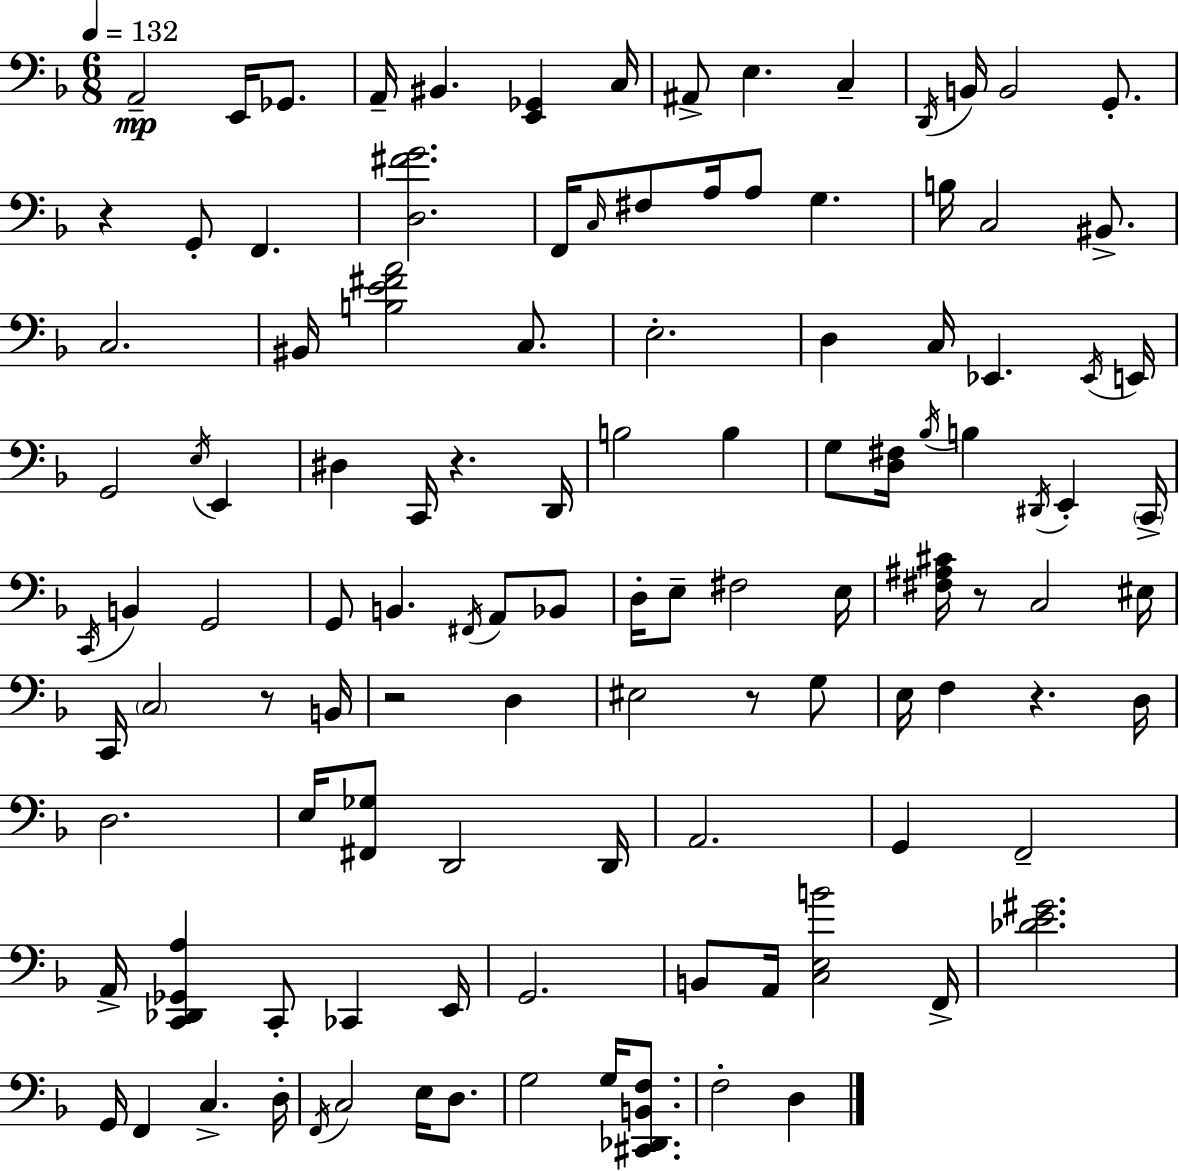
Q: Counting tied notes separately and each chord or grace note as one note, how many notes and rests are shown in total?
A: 114